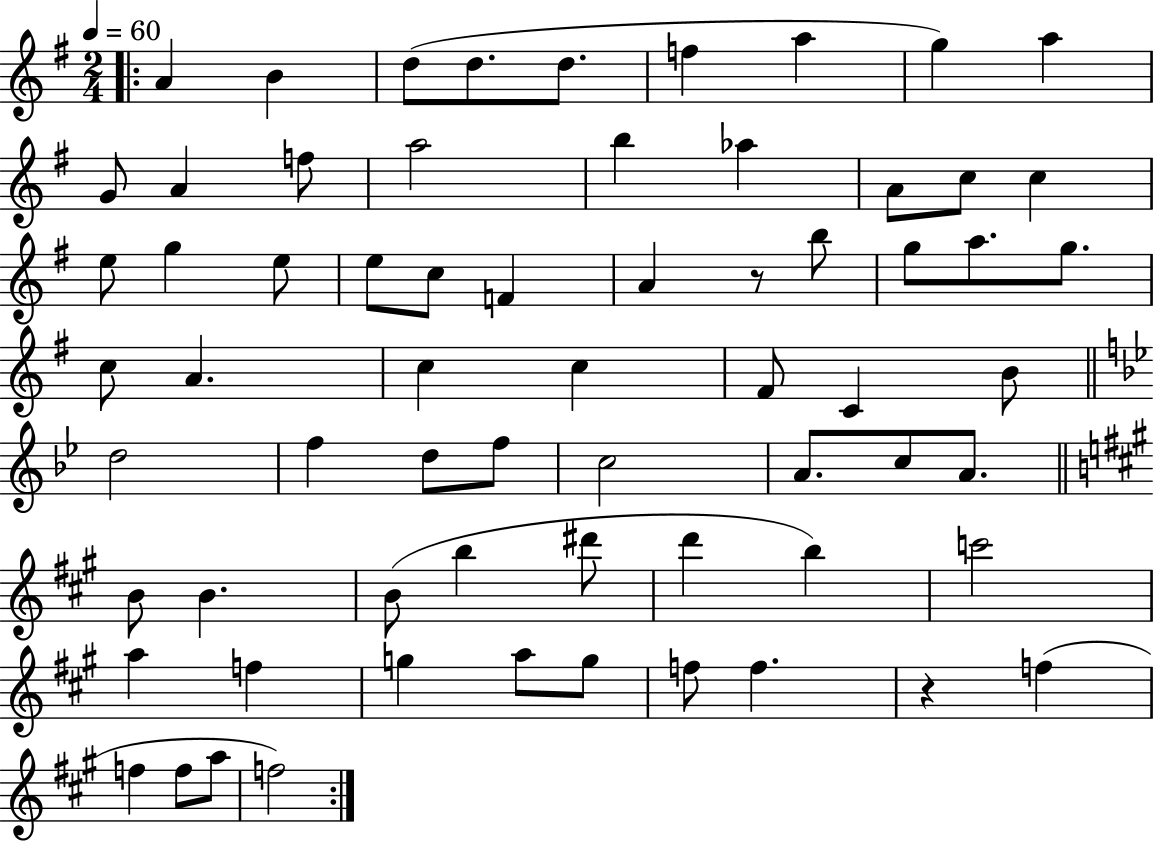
A4/q B4/q D5/e D5/e. D5/e. F5/q A5/q G5/q A5/q G4/e A4/q F5/e A5/h B5/q Ab5/q A4/e C5/e C5/q E5/e G5/q E5/e E5/e C5/e F4/q A4/q R/e B5/e G5/e A5/e. G5/e. C5/e A4/q. C5/q C5/q F#4/e C4/q B4/e D5/h F5/q D5/e F5/e C5/h A4/e. C5/e A4/e. B4/e B4/q. B4/e B5/q D#6/e D6/q B5/q C6/h A5/q F5/q G5/q A5/e G5/e F5/e F5/q. R/q F5/q F5/q F5/e A5/e F5/h